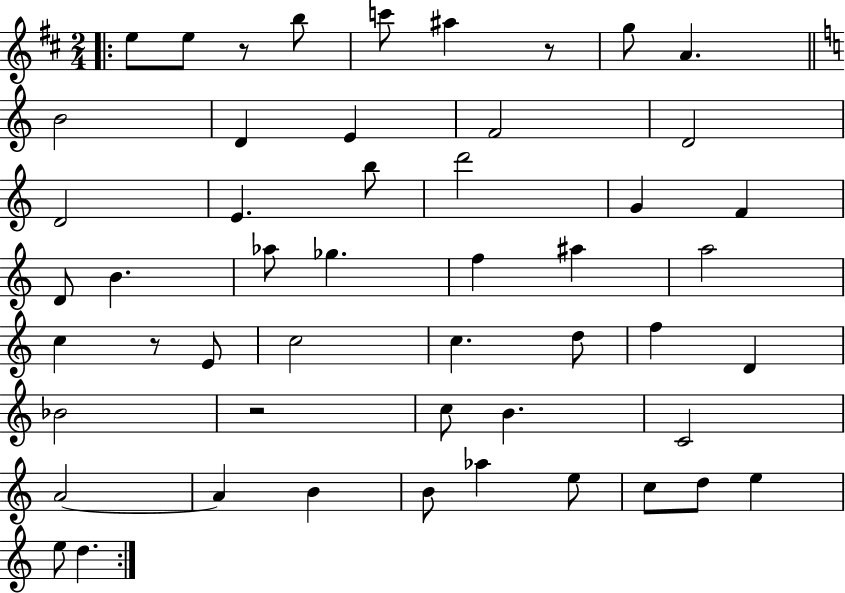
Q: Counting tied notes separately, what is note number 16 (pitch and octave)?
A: D6